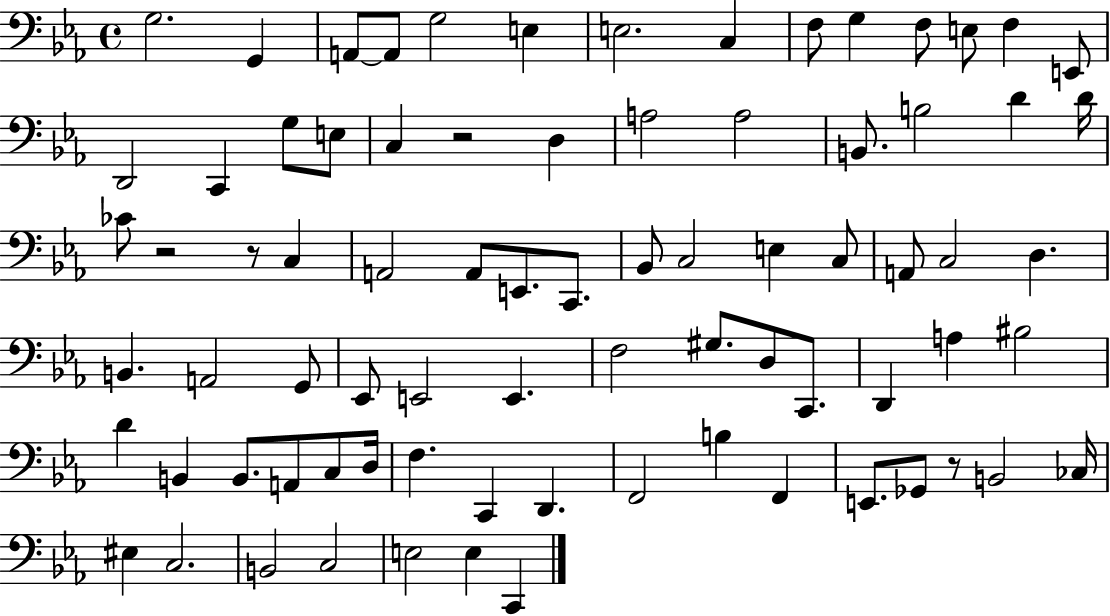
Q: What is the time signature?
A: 4/4